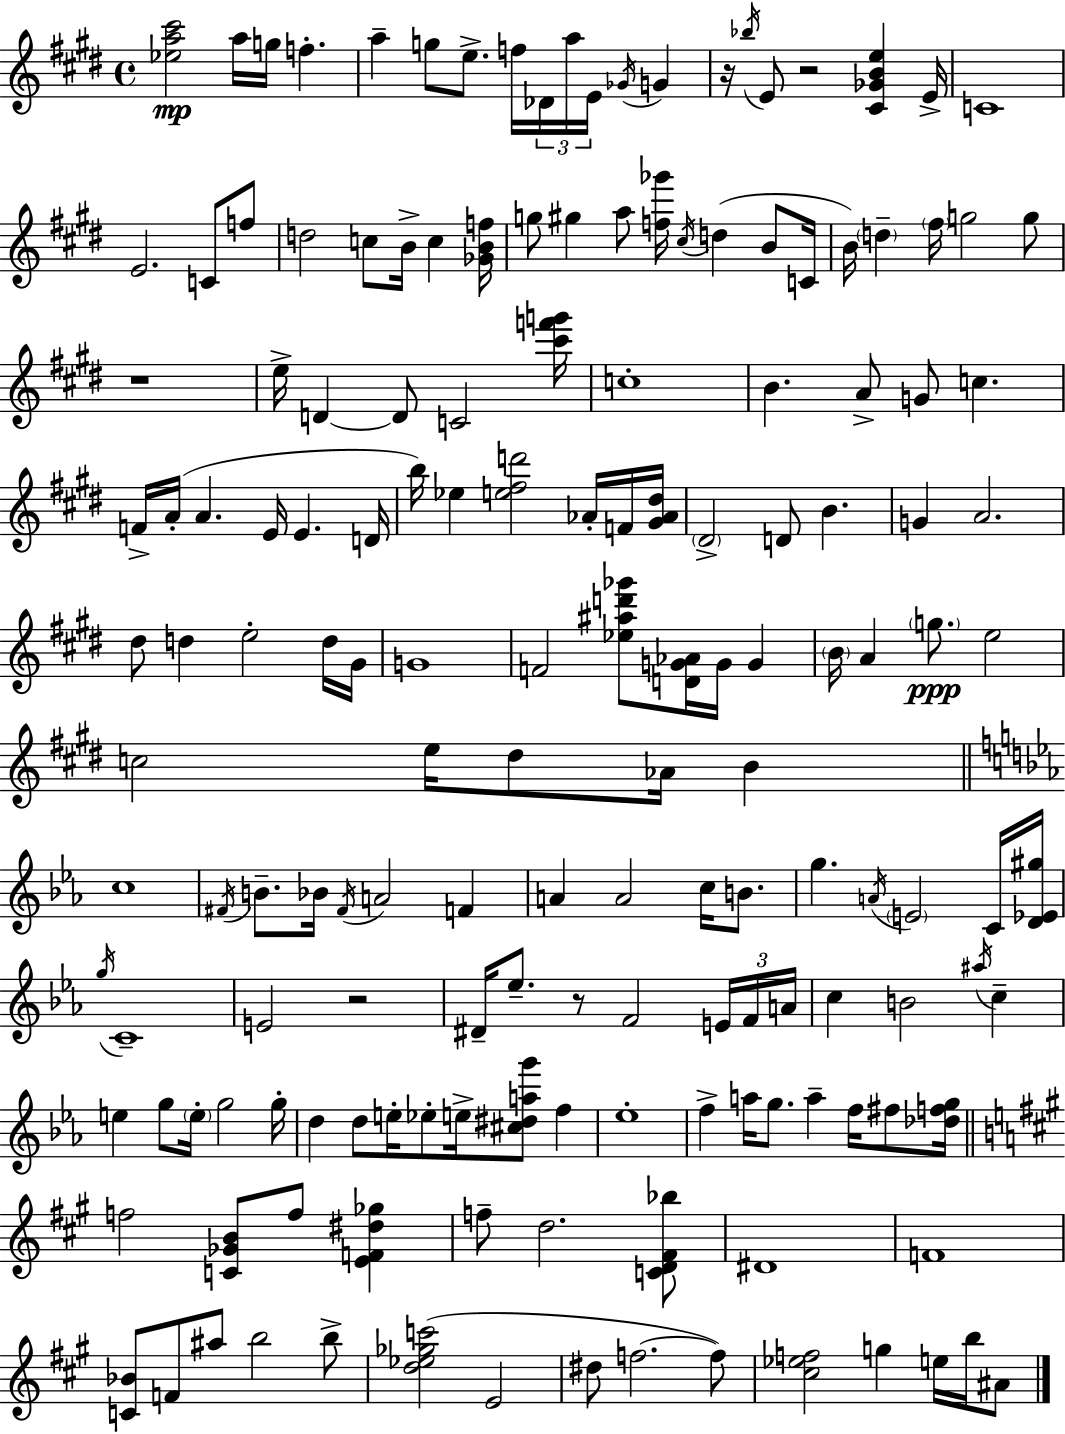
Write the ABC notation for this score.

X:1
T:
M:C
L:1/8
K:E
!mp![_eac']4 a/2 =g/2 .=f3 | !tenuto!a2 =g !accent!e3/2 =f/2 (3_D/2 a/2 E/2 {/_G/2} =G2 | z/2 {/_b/2} E z4 [C_G=Be]2 !accent!E/2 | =C8 |
E6 =C =f | =d4 =c !accent!B/2 =c2 [_GB=f]/2 | =g ^g2 a [=f_g']/2 {/c/2} (=d2 B =C/2 | B/2) !tenuto!=d2 f/2 =g4 =g |
z8 | !accent!e/2 =D2- =D =C4 [^c'=f'=g']/2 | .=c8 | B3 !accent!A =G =c3 |
!accent!=F/2 (.A/2 A3 E/2 E3 =D/2 | b/2) _e2 [=ef=d']4 ._A/2 =F/2 [G_A^d]/2 | !accent!D4 =D B3 | =G2 A6 |
d =d2 .e4 =d/2 G/2 | =G8 | =F4 [_e^a=d'_g'] [=D=G_A]/2 =G/2 =G2 | B/2 A2 !ppp!=g3/2 e4 |
=c4 e/2 d _A/2 B2 ||
K:Cm
c8 | {/^F/2} !tenuto!=B3/2 _B/2 {/^F/2} =A4 =F2 | =A2 =A4 c/2 =B3/2 | g3 {/=A/2} =E4 C/2 [D_E^g]/2 |
{/g/2} !tenuto!C8 | =E4 z4 | !tenuto!^D/2 !tenuto!e3/2 z F4 (3=E/2 F/2 =A/2 | c2 =B4 {/^a/2} !tenuto!c2 |
=e2 g .=e/2 g4 .g/2 | d2 d .=e/2 ._e !accent!=e/2 [^c^d=ag'] f2 | .e8 | !accent!f2 =a/2 g3/2 !tenuto!=a2 f/2 ^f [_d=fg]/2 ||
K:A
=f4 [=C_GB] =f [E=F^d_g]2 | !tenuto!=f d6 [=CD^F_b] | ^D8 | =F8 |
[=C_B] =F ^a =b4 !accent!=b | ([d_e_g=c']4 =E4 | ^d =f6- =f) | [c_e=f]4 =g2 =e/2 b/2 ^A |]